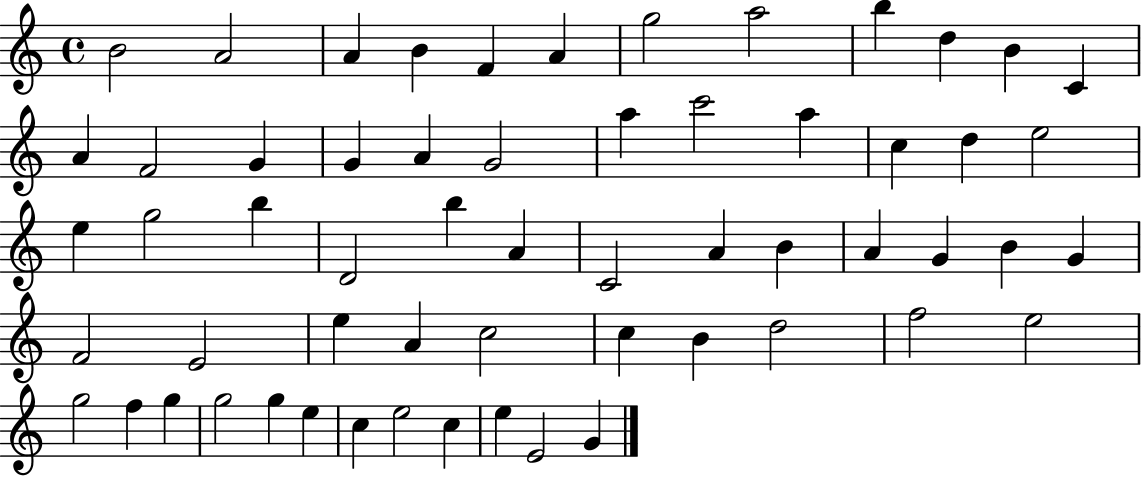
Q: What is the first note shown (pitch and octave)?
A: B4